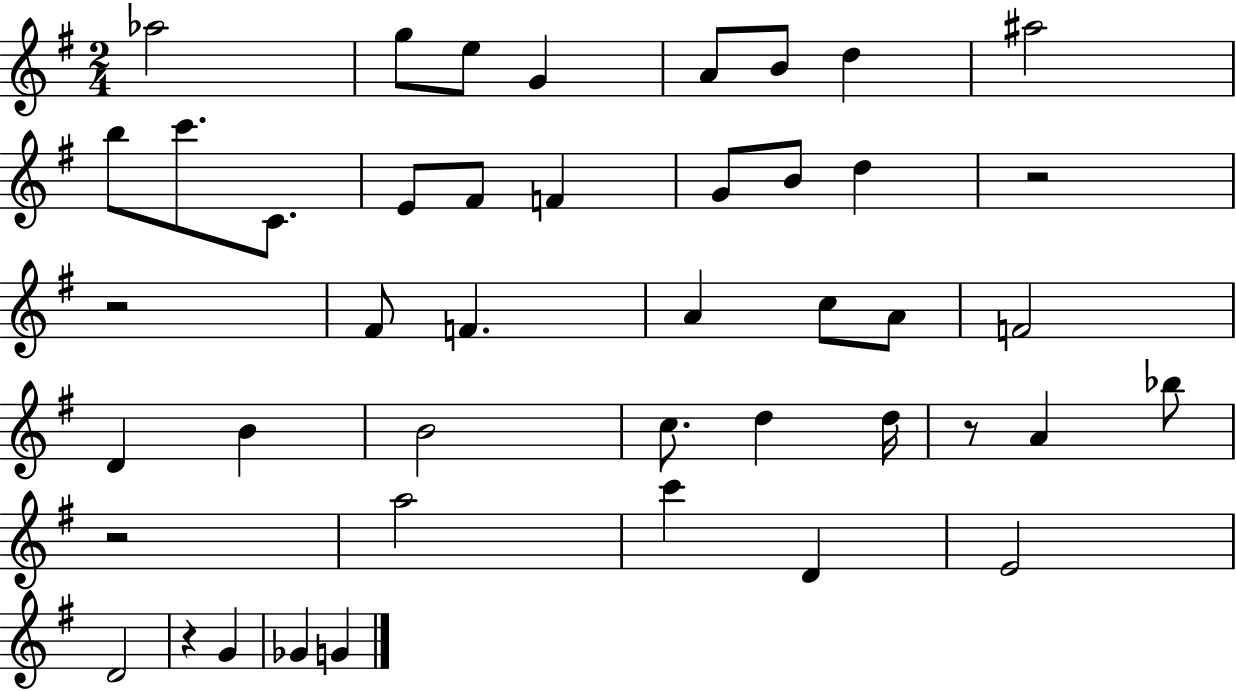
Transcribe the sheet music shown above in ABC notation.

X:1
T:
M:2/4
L:1/8
K:G
_a4 | g e G2 | A B d2 | ^a4 |
b c'3/2 C3/2 | E F =F2 | G B d2 | z4 |
z4 | F =F3 | A2 c A | =F4 |
D2 B2 | B4 | c3/2 d2 d/2 | z A2 _b |
z4 | a4 | c'2 D2 | E4 |
D4 | z2 G2 | _G2 =G2 |]